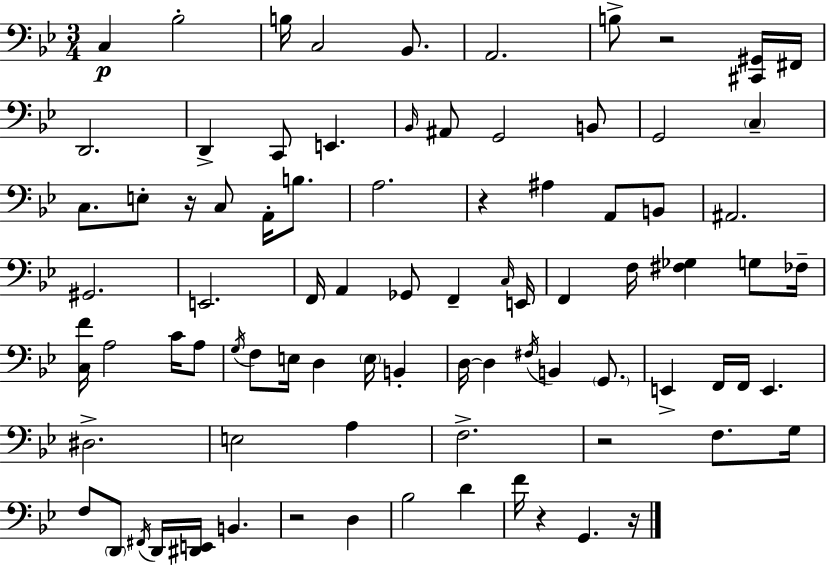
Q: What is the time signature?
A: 3/4